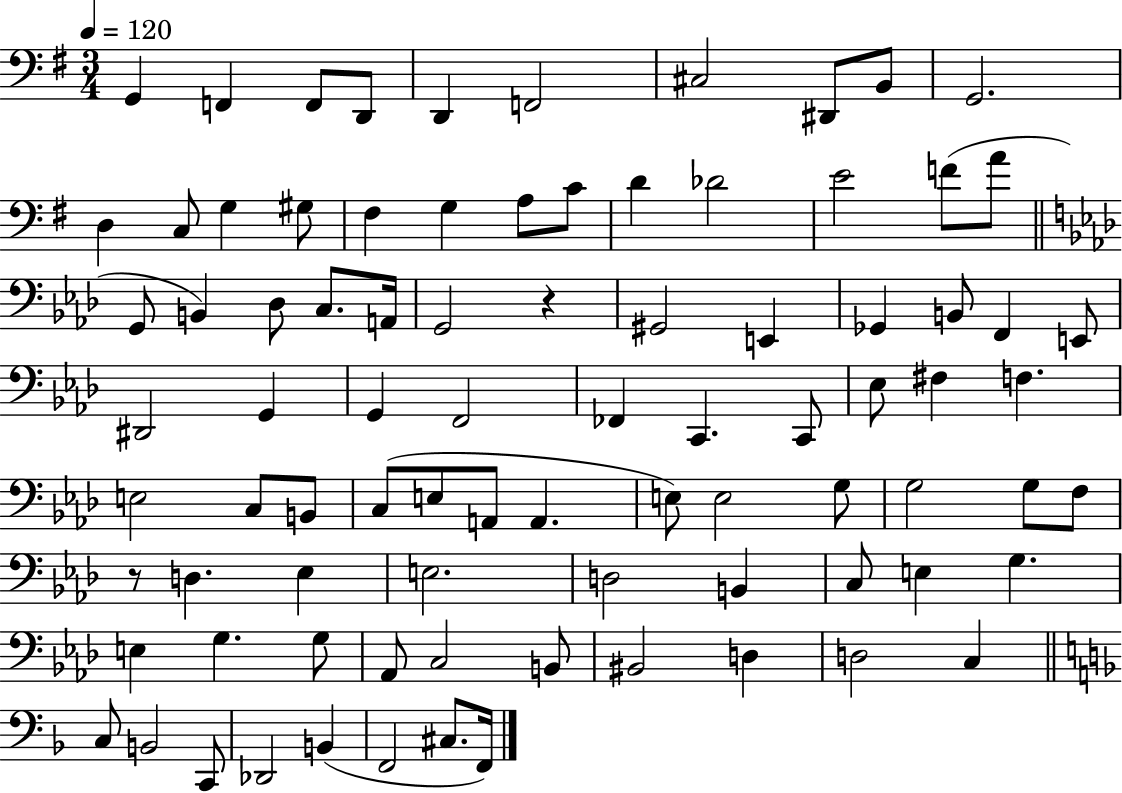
G2/q F2/q F2/e D2/e D2/q F2/h C#3/h D#2/e B2/e G2/h. D3/q C3/e G3/q G#3/e F#3/q G3/q A3/e C4/e D4/q Db4/h E4/h F4/e A4/e G2/e B2/q Db3/e C3/e. A2/s G2/h R/q G#2/h E2/q Gb2/q B2/e F2/q E2/e D#2/h G2/q G2/q F2/h Fb2/q C2/q. C2/e Eb3/e F#3/q F3/q. E3/h C3/e B2/e C3/e E3/e A2/e A2/q. E3/e E3/h G3/e G3/h G3/e F3/e R/e D3/q. Eb3/q E3/h. D3/h B2/q C3/e E3/q G3/q. E3/q G3/q. G3/e Ab2/e C3/h B2/e B#2/h D3/q D3/h C3/q C3/e B2/h C2/e Db2/h B2/q F2/h C#3/e. F2/s